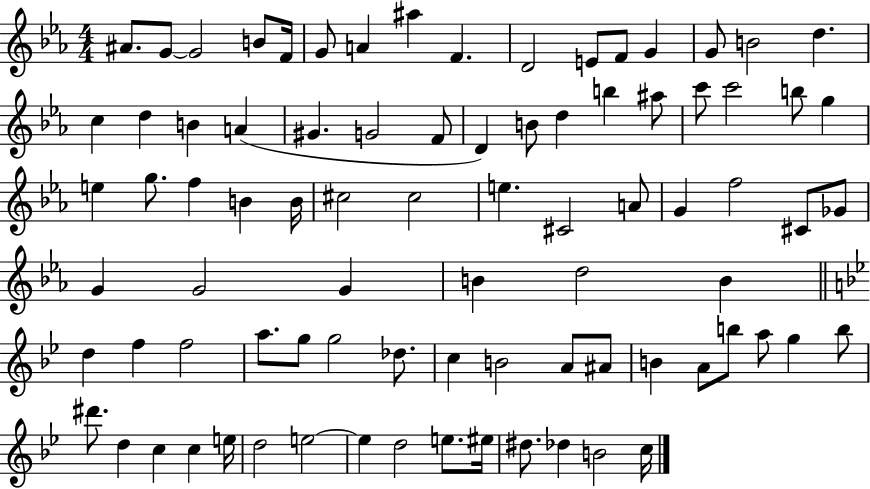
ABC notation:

X:1
T:
M:4/4
L:1/8
K:Eb
^A3/2 G- G4 =B F/2 | G =A2 ^a2 F3 | D4 =E F G2 | G =B4 d3 |
c2 d2 =B2 (=A2 | ^G3 =G4 F | D2) =B d2 =b2 ^a | c' c'4 =b g2 |
=e2 g3/2 f2 =B2 =B/2 | ^c4 ^c4 | =e3 ^C4 =A | G2 f4 ^C _G |
G2 G4 G2 | =B2 d4 =B2 ||
K:Bb
d2 f2 f4 | a3/2 g g4 _d3/2 | c2 =B4 A ^A | =B2 A =b a g2 =b |
^d'3/2 =d2 c2 c2 =e/2 | d4 =e4- | =e2 d4 =e3/2 ^e/2 | ^d3/2 _d2 =B4 c/2 |]